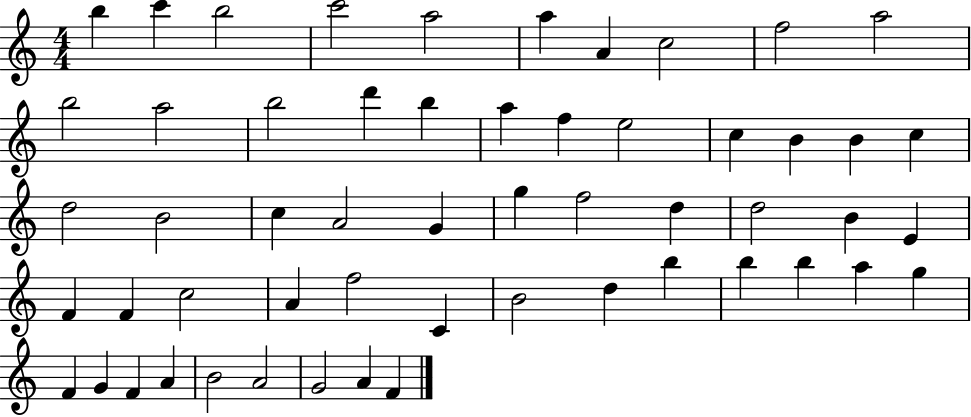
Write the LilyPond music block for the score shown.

{
  \clef treble
  \numericTimeSignature
  \time 4/4
  \key c \major
  b''4 c'''4 b''2 | c'''2 a''2 | a''4 a'4 c''2 | f''2 a''2 | \break b''2 a''2 | b''2 d'''4 b''4 | a''4 f''4 e''2 | c''4 b'4 b'4 c''4 | \break d''2 b'2 | c''4 a'2 g'4 | g''4 f''2 d''4 | d''2 b'4 e'4 | \break f'4 f'4 c''2 | a'4 f''2 c'4 | b'2 d''4 b''4 | b''4 b''4 a''4 g''4 | \break f'4 g'4 f'4 a'4 | b'2 a'2 | g'2 a'4 f'4 | \bar "|."
}